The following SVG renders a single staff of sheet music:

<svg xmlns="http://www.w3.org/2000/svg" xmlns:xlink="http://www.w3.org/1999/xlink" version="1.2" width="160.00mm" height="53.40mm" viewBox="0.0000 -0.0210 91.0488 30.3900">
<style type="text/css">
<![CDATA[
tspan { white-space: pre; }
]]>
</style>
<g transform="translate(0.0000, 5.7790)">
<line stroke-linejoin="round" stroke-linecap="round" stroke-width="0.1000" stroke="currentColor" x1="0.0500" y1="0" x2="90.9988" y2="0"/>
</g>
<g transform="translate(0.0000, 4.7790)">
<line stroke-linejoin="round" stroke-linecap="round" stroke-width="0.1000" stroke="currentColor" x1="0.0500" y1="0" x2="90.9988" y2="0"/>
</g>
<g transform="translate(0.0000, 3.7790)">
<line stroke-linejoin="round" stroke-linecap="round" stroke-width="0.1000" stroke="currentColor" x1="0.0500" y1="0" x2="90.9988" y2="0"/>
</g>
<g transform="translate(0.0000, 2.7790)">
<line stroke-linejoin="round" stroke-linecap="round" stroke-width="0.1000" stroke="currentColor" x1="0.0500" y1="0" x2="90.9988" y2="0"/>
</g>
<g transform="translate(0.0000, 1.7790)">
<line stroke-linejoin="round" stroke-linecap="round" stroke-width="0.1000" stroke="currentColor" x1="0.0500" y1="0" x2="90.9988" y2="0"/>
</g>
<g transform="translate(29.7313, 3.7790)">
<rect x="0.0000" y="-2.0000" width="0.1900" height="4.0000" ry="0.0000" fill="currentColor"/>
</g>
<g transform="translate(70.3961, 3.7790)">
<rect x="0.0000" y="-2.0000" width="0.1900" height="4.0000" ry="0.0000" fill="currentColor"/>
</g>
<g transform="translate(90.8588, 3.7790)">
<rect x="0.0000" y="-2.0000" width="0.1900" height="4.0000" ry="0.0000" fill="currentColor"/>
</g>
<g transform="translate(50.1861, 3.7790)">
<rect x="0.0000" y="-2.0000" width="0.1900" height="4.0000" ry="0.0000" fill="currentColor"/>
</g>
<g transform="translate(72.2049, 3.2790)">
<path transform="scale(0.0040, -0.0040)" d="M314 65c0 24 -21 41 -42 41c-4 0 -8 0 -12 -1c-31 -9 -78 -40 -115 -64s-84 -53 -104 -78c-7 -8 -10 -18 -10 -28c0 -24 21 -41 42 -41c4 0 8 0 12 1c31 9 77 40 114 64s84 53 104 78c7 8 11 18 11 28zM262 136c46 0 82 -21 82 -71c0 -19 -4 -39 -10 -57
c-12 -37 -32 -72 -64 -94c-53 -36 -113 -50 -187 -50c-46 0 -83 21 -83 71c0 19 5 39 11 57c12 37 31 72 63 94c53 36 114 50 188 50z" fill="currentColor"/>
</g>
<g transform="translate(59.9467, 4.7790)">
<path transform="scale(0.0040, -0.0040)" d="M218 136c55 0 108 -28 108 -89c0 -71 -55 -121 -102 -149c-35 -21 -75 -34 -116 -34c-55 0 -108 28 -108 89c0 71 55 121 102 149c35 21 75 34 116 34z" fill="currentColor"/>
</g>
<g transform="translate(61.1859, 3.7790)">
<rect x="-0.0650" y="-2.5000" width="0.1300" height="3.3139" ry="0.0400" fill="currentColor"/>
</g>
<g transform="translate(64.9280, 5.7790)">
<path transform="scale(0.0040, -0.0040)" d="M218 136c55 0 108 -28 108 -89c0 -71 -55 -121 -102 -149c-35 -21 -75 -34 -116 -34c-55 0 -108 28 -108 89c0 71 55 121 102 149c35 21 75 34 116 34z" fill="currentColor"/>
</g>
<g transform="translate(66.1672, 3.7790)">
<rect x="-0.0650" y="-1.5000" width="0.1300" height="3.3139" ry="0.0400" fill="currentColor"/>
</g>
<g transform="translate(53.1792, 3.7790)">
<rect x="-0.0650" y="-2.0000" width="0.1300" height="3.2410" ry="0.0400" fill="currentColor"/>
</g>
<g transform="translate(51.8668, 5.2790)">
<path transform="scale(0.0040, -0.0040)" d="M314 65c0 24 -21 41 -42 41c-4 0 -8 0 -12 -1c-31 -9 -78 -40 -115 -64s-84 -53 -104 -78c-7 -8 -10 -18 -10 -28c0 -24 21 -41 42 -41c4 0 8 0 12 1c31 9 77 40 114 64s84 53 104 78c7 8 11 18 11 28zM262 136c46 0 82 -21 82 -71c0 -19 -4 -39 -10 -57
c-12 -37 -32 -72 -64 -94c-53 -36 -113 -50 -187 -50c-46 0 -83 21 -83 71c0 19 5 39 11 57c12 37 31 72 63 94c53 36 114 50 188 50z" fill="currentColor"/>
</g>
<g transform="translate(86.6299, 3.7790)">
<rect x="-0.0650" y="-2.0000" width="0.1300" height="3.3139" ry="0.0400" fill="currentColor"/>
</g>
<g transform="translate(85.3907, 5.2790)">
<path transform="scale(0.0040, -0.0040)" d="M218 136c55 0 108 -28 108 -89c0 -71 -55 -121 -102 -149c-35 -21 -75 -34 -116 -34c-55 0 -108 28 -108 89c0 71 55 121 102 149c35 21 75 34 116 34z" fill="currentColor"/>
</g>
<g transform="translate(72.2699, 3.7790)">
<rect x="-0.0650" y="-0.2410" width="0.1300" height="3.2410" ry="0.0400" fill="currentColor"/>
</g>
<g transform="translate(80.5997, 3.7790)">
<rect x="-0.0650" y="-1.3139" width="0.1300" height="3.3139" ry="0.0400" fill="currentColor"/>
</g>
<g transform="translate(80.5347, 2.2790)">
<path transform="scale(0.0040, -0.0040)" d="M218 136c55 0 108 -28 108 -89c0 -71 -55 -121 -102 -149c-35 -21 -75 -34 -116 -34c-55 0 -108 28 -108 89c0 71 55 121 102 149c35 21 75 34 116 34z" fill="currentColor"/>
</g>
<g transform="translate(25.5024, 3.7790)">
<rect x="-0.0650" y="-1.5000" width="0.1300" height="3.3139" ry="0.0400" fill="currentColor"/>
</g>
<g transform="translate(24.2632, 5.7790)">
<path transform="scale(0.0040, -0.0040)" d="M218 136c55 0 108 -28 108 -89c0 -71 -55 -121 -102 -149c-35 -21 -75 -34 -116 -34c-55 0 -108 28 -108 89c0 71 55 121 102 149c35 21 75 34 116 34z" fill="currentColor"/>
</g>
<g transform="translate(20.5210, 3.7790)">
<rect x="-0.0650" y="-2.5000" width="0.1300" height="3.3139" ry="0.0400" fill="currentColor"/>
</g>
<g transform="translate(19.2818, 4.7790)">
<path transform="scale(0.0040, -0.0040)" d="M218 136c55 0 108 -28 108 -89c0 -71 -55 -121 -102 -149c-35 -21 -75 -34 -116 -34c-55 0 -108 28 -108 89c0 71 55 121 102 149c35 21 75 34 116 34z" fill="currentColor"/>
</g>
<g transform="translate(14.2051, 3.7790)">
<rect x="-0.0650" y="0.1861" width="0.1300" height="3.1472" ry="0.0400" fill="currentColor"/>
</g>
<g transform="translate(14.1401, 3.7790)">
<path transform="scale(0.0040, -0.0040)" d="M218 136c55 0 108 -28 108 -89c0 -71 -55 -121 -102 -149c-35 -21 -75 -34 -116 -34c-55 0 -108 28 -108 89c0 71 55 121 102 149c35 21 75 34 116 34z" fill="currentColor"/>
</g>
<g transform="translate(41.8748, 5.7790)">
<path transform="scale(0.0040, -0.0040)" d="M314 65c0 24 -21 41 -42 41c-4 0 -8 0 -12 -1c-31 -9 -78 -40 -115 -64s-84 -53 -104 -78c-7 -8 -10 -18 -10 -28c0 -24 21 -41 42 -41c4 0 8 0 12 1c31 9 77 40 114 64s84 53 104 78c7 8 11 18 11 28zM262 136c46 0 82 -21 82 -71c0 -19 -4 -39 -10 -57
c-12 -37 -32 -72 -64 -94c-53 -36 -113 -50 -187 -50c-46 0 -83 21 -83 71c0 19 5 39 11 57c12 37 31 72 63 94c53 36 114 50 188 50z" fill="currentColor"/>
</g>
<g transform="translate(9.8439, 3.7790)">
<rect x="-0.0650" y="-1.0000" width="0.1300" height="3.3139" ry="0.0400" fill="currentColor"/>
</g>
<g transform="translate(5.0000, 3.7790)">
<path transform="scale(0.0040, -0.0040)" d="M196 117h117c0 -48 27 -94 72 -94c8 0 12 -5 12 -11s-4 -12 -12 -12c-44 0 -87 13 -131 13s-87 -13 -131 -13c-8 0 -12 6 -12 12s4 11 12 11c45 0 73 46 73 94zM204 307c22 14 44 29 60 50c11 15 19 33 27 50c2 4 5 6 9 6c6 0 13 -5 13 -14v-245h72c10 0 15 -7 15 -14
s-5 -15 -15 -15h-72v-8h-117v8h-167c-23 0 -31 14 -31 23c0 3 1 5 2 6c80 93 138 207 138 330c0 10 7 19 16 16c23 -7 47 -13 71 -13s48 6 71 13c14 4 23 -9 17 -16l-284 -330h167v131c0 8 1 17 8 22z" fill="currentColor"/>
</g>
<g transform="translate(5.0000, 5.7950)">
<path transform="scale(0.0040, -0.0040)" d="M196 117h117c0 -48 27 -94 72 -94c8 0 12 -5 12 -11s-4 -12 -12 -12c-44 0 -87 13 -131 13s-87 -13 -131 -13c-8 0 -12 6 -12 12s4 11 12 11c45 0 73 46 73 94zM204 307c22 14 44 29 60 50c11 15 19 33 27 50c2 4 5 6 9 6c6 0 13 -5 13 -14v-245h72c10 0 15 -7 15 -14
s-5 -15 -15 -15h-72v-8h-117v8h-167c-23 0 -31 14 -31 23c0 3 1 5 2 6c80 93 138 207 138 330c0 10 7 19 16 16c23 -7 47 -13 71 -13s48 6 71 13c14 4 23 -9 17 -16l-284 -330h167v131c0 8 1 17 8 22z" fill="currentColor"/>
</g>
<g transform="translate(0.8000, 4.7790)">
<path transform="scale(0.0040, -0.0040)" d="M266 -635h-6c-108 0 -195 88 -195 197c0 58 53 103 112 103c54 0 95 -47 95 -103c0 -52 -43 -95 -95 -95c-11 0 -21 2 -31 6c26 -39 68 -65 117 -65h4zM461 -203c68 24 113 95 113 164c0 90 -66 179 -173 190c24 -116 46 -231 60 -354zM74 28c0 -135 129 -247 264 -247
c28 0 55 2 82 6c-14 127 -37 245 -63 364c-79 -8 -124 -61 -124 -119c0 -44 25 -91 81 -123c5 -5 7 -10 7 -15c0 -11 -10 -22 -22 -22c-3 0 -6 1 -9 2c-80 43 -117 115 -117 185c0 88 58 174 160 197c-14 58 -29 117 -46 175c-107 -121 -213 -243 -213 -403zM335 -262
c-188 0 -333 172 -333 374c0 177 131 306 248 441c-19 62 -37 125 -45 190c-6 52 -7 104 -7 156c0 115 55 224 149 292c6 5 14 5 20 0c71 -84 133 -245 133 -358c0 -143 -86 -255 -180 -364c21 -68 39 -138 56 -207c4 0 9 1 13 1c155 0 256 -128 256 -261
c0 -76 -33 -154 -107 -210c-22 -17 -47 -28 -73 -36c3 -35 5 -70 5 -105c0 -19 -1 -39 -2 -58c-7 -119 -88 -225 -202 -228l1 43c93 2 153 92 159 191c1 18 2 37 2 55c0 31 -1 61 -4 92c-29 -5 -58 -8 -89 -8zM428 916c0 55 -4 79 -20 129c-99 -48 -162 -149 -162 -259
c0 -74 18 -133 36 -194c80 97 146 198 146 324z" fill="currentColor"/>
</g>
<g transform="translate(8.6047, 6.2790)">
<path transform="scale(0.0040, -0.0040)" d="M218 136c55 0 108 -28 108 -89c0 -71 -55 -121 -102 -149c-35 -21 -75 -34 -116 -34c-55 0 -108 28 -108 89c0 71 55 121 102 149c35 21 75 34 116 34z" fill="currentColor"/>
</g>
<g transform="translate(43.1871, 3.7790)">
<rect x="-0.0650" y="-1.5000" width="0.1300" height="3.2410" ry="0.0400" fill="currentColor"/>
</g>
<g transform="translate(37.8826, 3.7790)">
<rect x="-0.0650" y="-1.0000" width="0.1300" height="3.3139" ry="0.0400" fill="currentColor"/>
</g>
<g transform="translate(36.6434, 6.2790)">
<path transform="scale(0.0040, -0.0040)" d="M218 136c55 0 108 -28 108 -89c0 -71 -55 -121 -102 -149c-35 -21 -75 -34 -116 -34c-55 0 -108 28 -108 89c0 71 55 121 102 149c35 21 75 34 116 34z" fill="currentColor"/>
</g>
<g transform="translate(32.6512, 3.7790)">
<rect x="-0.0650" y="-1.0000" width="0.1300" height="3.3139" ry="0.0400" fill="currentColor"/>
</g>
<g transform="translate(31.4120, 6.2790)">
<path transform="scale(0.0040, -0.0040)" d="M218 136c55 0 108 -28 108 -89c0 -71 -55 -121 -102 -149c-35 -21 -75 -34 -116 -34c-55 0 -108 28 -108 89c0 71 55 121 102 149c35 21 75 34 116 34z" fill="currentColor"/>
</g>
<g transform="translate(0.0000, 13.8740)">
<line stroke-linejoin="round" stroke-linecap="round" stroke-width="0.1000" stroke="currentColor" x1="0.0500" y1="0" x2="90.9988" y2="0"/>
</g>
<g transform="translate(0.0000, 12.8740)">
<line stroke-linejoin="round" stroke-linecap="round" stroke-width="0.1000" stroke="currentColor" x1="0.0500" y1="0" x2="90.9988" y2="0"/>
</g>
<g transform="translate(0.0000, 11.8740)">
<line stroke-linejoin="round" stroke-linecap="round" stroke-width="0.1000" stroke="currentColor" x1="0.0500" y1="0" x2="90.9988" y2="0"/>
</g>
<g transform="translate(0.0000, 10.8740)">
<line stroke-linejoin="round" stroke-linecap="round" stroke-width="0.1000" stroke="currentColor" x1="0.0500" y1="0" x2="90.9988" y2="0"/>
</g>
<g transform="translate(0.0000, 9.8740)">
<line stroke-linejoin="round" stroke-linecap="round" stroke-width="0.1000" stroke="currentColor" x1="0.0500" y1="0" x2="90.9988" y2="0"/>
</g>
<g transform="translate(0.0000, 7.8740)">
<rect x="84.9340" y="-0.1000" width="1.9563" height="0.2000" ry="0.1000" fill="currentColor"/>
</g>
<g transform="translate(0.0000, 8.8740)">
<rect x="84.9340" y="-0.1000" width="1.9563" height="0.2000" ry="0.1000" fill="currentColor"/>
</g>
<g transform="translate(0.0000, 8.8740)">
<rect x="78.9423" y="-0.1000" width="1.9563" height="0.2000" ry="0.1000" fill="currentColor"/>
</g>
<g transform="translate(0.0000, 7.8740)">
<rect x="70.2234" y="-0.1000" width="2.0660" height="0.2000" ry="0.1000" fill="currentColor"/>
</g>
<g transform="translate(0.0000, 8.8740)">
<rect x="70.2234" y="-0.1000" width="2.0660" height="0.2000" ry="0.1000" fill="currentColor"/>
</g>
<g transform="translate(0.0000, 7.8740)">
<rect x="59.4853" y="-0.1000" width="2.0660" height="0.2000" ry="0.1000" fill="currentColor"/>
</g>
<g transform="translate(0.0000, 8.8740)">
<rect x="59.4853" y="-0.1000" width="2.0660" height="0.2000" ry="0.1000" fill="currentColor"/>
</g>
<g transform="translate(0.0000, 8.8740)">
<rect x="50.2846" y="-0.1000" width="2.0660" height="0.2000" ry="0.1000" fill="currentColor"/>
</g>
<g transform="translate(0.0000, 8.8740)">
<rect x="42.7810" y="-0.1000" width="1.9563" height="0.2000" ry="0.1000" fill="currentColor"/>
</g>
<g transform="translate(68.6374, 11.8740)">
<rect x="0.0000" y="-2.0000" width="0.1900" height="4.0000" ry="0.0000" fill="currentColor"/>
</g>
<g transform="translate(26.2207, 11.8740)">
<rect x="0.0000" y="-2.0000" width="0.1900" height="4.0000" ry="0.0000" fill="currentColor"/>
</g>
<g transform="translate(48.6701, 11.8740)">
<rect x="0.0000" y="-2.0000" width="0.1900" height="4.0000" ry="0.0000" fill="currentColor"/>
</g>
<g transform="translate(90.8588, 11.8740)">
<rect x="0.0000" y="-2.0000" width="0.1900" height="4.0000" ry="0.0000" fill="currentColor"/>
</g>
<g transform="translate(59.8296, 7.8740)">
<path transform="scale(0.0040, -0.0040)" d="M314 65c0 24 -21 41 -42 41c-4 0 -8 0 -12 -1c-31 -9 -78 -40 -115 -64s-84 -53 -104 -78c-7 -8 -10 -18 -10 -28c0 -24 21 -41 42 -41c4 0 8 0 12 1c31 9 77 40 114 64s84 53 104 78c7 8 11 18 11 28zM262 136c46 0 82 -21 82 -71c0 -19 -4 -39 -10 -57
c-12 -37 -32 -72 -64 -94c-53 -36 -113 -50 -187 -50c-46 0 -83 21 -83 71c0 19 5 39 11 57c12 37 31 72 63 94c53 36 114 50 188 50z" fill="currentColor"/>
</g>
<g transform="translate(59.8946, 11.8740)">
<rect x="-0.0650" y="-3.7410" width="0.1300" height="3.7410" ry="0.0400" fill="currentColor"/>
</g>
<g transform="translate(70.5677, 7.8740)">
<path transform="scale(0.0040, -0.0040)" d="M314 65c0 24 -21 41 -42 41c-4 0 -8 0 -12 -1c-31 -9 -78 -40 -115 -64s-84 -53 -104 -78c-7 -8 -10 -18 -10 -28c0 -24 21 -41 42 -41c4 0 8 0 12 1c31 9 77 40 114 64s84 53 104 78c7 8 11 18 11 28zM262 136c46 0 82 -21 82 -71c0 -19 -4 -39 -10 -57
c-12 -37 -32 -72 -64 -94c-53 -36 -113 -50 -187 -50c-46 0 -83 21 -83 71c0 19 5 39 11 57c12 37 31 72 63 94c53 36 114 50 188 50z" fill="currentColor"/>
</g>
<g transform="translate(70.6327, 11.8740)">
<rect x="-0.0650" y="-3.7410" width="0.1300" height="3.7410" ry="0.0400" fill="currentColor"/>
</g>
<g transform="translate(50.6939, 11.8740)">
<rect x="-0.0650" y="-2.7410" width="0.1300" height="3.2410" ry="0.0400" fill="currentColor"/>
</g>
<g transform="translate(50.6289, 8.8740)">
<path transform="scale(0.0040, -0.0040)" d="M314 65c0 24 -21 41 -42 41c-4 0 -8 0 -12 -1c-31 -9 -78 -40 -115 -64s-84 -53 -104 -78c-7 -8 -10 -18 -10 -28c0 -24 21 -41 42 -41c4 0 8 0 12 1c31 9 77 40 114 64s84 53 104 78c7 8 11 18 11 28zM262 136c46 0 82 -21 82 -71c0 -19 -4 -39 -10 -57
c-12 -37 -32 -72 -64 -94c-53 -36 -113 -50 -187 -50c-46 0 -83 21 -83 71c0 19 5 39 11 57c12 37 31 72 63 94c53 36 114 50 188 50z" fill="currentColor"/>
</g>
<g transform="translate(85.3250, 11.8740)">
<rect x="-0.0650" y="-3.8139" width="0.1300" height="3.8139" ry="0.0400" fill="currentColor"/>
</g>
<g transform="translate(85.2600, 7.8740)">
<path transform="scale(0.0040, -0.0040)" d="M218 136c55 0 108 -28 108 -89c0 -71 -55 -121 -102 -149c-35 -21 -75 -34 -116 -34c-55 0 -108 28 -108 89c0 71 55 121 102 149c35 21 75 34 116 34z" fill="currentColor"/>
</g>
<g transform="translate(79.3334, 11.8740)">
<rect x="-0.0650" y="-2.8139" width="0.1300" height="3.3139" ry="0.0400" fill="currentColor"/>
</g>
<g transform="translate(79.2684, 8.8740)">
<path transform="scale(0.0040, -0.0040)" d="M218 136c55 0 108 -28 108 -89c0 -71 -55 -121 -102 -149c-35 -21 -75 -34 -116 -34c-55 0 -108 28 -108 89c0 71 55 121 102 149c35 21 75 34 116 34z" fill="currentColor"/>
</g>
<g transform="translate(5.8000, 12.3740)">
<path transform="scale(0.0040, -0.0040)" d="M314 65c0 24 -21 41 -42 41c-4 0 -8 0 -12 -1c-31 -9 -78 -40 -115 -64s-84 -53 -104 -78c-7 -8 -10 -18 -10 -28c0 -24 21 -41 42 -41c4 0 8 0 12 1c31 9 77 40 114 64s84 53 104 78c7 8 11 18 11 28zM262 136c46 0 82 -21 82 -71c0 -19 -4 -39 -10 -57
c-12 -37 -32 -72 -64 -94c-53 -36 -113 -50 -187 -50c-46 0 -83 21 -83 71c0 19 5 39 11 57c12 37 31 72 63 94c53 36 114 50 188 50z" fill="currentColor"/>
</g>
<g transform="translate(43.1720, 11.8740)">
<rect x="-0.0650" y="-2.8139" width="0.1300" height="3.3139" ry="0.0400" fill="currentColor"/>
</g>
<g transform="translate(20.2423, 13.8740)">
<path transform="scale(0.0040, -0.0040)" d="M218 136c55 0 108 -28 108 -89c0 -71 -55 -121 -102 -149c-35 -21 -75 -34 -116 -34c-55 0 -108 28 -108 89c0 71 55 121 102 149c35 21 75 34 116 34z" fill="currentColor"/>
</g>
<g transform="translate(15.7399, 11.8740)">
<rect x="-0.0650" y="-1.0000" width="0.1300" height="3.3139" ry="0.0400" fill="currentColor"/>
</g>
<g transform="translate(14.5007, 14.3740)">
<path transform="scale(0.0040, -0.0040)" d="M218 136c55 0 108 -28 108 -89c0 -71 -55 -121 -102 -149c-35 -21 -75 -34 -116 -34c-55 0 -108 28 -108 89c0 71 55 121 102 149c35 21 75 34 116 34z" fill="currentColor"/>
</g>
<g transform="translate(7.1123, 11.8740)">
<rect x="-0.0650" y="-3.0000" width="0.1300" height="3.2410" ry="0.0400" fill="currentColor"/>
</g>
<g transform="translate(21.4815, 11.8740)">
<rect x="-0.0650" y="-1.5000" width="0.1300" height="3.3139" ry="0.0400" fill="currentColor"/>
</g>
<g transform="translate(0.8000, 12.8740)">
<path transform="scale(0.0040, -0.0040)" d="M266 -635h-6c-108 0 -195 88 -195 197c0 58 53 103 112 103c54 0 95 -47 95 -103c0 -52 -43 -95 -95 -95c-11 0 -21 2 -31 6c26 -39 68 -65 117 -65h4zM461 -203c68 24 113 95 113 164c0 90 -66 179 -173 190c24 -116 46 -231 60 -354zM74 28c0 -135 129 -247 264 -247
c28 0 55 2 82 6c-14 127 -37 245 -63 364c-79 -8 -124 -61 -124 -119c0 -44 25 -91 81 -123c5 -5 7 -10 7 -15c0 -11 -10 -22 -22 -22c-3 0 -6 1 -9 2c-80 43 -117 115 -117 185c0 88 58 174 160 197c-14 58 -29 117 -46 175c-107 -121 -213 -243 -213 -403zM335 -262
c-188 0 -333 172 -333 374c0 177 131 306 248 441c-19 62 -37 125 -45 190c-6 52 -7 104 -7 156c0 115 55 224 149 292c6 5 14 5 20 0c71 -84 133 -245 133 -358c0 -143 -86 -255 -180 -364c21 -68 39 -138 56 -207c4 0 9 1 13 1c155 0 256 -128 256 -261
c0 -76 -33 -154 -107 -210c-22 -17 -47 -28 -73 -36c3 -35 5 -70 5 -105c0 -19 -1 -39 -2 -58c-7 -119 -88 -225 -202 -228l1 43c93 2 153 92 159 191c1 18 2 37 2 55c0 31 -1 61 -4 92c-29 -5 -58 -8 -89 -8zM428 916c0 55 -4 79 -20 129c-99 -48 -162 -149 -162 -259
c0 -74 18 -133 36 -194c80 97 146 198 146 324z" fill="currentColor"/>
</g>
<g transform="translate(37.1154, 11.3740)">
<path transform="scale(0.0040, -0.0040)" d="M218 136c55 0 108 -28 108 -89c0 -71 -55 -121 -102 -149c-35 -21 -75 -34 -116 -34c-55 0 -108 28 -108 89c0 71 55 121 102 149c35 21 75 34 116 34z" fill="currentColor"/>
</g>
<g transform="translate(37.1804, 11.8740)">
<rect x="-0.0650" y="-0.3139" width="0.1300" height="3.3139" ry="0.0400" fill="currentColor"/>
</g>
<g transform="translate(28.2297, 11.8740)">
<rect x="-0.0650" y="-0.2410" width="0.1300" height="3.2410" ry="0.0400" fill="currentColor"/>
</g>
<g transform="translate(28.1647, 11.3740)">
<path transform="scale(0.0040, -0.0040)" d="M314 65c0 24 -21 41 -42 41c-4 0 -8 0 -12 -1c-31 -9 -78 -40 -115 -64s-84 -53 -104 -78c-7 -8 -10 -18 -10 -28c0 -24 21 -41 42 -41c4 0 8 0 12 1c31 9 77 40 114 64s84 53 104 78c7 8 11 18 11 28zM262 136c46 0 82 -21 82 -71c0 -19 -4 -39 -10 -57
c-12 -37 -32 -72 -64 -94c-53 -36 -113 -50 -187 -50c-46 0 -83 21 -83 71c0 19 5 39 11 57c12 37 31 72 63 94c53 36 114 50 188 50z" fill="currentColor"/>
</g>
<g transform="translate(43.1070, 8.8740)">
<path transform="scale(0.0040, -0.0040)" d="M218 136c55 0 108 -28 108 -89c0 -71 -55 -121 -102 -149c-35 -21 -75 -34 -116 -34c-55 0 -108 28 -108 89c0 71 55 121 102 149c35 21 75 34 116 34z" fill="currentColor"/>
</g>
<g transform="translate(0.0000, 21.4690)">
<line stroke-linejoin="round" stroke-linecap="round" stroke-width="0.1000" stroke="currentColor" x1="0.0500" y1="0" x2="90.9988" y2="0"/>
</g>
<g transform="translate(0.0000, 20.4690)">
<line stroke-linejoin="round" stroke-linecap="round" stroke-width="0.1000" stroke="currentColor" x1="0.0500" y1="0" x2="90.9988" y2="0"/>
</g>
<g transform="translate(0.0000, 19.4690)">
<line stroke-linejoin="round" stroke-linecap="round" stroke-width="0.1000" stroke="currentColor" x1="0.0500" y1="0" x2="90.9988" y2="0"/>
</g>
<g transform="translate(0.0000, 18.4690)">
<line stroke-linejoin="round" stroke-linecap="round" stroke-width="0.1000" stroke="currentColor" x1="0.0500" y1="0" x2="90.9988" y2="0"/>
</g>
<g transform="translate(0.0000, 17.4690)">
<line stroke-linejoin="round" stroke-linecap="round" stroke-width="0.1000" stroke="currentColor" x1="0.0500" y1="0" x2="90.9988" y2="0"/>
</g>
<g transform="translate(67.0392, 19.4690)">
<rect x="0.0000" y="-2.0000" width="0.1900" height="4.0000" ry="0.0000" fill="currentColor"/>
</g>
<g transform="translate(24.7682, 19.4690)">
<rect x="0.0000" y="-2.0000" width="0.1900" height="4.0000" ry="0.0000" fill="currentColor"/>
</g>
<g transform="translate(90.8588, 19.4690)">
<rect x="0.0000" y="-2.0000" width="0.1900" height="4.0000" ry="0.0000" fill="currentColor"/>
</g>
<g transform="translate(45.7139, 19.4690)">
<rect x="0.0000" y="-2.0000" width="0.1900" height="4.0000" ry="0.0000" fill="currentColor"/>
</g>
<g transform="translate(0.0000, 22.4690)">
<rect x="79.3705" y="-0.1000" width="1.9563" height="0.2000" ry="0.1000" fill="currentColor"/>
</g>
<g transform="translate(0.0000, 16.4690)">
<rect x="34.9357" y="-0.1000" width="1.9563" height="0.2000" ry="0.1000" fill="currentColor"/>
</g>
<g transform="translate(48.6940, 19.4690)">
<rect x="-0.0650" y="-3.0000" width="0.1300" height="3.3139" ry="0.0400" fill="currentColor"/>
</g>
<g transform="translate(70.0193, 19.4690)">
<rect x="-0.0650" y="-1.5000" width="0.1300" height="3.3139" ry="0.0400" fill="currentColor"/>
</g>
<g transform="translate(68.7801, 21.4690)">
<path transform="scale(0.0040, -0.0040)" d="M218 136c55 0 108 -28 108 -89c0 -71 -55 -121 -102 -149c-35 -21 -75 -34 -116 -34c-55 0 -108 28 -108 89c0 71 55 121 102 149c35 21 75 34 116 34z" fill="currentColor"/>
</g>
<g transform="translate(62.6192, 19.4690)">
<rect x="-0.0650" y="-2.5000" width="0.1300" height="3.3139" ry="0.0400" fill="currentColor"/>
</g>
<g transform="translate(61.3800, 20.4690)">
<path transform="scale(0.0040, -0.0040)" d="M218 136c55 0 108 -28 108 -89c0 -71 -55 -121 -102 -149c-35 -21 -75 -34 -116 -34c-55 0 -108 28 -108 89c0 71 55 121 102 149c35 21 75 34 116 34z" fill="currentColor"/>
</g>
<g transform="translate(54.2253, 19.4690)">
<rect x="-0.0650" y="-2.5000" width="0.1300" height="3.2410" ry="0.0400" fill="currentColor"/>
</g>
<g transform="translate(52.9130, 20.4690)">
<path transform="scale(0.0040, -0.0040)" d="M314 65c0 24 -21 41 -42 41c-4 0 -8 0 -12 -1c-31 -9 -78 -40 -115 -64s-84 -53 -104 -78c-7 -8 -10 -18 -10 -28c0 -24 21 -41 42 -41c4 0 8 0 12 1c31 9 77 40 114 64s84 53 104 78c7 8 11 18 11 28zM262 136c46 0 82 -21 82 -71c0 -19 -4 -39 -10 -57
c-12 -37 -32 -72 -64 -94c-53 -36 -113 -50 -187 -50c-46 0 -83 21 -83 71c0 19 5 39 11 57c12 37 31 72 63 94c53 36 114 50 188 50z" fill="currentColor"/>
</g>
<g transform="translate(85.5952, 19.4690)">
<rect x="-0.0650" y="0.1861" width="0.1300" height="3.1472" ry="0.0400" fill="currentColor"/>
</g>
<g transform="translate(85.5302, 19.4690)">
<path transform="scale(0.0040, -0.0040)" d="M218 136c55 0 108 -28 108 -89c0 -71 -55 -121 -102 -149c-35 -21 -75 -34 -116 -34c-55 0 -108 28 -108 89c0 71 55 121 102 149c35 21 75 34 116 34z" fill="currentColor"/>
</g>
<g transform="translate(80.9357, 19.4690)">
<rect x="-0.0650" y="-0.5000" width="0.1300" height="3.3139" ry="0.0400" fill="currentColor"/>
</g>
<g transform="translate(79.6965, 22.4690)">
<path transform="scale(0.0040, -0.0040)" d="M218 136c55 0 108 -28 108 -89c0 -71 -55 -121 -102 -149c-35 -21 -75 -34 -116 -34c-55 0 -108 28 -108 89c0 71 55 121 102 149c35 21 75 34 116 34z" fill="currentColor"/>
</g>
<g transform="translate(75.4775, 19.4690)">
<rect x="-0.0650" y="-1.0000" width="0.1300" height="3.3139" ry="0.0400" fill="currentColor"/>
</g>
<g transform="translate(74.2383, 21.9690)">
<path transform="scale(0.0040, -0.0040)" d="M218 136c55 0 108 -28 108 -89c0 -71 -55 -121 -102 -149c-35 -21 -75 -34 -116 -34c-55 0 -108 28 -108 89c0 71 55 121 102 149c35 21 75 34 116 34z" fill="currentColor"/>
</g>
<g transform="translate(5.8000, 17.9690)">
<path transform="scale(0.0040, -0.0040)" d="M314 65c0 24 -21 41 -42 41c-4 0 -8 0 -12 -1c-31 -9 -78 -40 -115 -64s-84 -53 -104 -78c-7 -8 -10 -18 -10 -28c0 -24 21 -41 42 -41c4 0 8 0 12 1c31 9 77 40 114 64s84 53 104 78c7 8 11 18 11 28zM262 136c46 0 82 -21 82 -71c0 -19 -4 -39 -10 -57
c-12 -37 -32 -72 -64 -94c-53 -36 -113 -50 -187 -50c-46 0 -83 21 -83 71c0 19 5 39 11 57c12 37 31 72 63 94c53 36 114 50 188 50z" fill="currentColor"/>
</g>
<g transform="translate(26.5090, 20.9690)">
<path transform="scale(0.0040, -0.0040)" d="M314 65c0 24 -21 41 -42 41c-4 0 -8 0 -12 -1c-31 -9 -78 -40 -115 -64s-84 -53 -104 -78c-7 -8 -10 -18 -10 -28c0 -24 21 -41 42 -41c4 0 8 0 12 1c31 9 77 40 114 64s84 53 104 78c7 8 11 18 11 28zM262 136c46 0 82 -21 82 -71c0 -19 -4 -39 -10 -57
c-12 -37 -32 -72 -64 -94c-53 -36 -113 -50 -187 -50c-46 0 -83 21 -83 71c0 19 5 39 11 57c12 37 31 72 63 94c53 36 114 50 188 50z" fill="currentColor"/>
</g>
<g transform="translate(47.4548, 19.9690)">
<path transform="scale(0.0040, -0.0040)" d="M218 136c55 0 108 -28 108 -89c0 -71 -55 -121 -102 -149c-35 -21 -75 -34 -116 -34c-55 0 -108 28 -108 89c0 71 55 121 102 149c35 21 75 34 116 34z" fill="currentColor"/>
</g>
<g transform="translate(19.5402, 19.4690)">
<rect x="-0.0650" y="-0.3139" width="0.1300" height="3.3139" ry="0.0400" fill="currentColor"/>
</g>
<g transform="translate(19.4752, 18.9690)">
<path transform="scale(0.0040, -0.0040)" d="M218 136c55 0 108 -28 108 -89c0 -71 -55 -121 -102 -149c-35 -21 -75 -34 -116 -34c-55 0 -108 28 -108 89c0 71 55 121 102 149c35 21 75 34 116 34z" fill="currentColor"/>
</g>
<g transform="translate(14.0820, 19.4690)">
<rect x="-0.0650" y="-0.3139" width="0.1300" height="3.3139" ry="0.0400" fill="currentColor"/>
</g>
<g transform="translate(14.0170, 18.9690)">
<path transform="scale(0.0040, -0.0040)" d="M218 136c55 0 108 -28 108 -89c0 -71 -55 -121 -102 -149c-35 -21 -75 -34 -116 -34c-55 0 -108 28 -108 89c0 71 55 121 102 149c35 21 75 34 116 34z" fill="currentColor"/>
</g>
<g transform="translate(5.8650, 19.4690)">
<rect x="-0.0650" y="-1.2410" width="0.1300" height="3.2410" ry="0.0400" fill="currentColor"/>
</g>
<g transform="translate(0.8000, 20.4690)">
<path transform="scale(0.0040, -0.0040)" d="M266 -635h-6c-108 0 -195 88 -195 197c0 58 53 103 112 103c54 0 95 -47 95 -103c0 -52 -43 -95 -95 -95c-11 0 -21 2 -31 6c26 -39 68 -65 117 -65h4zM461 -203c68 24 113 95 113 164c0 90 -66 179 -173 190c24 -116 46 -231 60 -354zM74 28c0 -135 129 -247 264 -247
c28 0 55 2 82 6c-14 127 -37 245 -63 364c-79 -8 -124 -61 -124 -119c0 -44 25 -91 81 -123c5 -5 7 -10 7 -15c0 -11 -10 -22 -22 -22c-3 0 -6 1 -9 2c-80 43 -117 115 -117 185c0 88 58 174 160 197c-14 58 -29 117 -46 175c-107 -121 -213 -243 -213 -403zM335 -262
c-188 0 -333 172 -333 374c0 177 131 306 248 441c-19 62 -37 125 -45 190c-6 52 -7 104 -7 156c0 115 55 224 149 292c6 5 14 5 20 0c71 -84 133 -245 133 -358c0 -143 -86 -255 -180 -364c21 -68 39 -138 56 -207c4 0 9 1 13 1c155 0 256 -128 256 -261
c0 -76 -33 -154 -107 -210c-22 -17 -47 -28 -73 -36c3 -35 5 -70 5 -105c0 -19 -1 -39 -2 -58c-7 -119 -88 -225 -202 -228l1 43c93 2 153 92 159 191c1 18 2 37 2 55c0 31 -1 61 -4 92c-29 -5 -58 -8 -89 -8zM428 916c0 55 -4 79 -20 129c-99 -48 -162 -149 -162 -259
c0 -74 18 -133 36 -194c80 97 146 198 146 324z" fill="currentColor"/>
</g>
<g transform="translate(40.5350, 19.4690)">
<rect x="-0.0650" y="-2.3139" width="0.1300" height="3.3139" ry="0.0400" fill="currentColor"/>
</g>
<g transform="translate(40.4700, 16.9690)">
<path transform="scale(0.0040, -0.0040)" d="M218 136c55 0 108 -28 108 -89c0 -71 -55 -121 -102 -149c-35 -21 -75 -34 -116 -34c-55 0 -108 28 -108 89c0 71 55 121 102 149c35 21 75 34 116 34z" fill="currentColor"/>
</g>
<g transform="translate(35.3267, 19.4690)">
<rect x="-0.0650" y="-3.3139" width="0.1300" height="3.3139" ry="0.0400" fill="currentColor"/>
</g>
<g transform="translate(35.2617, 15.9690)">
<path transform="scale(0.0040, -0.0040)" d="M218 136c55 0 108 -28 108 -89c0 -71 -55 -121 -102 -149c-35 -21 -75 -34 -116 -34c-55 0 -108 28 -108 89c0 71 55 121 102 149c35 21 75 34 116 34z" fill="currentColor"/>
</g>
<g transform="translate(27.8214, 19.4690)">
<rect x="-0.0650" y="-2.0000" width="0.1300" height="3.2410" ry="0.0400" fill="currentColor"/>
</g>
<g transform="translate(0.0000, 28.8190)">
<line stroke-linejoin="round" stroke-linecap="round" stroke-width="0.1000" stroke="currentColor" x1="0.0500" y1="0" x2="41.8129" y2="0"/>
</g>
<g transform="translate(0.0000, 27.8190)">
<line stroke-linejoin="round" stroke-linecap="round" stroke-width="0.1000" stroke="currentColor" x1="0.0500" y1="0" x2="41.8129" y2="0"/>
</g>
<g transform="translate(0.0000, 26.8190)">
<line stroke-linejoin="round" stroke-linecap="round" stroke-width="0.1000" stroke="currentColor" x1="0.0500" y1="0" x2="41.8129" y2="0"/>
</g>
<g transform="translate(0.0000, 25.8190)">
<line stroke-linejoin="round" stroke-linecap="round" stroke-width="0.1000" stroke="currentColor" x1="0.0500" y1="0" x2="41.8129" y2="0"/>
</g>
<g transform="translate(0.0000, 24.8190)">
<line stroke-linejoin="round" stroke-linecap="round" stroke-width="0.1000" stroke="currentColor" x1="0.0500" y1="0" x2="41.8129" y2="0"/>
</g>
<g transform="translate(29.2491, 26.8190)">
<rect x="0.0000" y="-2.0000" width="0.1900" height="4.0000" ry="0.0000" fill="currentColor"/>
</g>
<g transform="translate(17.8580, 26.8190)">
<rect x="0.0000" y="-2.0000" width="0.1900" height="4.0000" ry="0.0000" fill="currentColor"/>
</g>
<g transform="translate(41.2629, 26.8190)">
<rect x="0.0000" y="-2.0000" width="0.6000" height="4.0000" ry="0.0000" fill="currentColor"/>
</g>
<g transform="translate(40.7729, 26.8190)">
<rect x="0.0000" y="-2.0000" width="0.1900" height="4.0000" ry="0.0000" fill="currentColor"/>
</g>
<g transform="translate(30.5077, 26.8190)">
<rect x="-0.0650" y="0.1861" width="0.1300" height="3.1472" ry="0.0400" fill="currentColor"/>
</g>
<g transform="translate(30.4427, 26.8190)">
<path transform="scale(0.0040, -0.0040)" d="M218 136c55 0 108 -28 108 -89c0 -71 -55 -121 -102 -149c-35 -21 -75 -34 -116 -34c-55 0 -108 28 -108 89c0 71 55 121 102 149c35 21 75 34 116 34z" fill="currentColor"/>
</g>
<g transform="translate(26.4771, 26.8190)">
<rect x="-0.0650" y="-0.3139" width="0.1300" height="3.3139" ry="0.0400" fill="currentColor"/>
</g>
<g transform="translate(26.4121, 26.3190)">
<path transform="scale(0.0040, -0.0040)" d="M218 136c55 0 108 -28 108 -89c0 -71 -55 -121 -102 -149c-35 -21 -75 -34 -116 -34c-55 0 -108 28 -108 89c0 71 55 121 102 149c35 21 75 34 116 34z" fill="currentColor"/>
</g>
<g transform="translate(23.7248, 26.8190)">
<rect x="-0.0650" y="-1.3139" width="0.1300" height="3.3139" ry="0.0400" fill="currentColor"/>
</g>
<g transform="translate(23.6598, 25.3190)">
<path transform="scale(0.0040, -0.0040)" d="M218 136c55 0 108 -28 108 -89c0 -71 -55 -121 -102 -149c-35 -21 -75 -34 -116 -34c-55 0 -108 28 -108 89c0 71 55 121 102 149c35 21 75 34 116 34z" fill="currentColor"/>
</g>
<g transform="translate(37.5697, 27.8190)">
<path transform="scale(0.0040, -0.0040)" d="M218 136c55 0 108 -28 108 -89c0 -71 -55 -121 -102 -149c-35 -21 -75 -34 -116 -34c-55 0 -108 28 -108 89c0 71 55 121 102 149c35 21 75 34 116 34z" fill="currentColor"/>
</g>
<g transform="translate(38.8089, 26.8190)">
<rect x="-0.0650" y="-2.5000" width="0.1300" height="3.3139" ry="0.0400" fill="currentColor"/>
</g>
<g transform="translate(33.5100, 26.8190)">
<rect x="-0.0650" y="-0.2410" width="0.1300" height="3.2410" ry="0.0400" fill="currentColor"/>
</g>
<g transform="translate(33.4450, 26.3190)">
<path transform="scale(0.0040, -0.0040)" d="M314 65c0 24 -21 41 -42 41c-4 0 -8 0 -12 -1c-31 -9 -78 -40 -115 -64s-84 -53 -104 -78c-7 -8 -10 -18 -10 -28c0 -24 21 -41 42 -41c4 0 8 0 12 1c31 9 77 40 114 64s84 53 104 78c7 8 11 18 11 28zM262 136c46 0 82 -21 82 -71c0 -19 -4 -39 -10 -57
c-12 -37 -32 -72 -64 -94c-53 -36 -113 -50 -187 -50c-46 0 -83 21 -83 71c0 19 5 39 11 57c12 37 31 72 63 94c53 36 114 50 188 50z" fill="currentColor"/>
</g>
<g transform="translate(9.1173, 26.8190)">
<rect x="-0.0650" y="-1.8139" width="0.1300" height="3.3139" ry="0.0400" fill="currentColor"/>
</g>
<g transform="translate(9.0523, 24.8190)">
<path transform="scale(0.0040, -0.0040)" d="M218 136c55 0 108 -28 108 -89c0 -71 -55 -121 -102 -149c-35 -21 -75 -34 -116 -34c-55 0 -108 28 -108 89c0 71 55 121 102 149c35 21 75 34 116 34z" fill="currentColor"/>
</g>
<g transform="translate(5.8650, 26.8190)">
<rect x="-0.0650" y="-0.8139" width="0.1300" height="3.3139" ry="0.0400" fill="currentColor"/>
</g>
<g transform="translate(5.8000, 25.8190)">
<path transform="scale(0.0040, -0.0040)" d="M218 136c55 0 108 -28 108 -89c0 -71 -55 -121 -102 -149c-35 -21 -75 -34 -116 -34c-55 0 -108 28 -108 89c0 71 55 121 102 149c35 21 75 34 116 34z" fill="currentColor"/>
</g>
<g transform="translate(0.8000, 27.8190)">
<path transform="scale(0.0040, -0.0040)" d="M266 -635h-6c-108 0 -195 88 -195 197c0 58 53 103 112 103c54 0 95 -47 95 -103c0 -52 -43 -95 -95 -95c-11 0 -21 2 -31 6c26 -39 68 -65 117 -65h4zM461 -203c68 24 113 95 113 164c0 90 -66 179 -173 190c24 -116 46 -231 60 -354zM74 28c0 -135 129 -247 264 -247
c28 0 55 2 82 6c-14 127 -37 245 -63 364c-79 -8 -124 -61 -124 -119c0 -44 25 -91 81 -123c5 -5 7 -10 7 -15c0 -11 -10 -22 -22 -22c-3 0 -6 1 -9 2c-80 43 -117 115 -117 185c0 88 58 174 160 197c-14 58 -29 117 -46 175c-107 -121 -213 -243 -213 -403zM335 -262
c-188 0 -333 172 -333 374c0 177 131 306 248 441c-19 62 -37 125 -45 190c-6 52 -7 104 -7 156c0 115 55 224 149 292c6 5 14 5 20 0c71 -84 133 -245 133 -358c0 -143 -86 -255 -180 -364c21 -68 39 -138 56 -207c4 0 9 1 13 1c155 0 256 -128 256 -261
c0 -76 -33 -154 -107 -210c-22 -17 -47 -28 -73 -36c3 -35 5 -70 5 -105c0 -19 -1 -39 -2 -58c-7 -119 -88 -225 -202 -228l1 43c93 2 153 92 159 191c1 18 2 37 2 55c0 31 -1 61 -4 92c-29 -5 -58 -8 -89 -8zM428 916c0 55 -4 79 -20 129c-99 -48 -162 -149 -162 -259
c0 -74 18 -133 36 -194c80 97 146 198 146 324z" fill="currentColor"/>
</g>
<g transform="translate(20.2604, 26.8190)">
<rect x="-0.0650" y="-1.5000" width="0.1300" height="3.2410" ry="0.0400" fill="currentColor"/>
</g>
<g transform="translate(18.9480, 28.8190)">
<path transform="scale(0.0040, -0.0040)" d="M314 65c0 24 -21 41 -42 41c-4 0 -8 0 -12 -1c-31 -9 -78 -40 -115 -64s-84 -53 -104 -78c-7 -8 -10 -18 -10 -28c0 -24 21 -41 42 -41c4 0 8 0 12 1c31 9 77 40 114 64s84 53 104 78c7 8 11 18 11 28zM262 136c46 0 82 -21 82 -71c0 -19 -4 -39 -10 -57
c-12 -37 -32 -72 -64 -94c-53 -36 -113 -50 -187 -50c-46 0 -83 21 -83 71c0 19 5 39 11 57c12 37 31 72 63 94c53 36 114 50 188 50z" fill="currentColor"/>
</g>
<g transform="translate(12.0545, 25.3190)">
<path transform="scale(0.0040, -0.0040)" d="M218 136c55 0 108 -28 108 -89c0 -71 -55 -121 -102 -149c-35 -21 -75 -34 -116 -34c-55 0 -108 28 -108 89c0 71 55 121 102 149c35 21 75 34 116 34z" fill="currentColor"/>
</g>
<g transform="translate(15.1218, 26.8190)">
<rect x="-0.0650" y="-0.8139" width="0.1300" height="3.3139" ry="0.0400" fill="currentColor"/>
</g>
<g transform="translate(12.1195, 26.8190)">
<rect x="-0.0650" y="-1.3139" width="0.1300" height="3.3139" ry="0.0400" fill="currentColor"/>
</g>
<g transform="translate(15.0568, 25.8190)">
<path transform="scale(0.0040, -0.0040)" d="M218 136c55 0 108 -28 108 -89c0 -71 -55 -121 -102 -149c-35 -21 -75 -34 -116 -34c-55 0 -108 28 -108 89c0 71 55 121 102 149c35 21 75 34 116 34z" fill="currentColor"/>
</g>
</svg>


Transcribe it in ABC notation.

X:1
T:
M:4/4
L:1/8
K:C
D2 B2 G2 E2 | D2 D2 E4 | F4 G2 E2 | c4 e2 F2 |
A4 D2 E2 | c4 c2 a2 | a4 c'4 | c'4 a2 c'2 |
e4 c2 c2 | F4 b2 g2 | A2 G4 G2 | E2 D2 C2 B2 |
d2 f2 e2 d2 | E4 e2 c2 | B2 c4 G2 |]